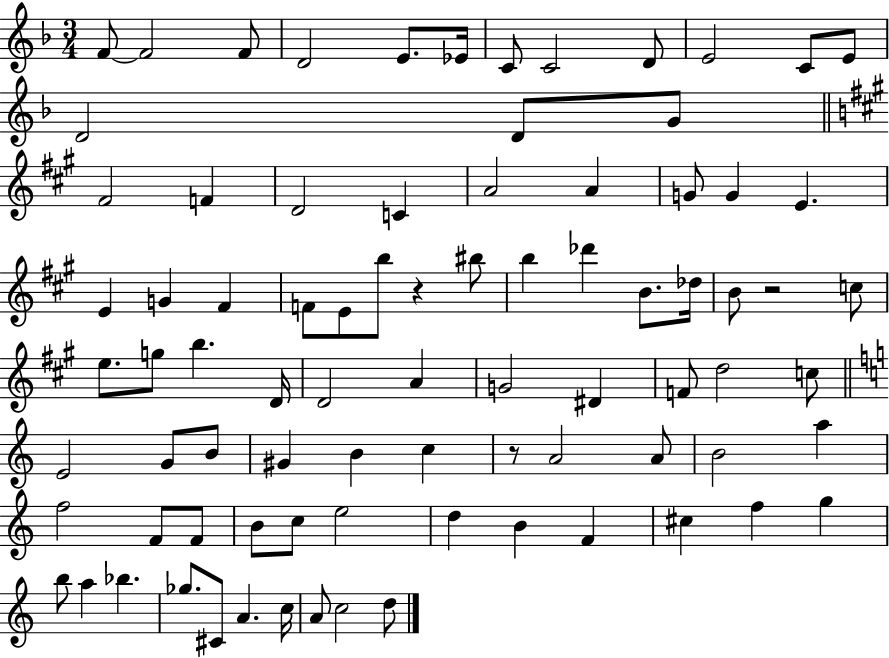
F4/e F4/h F4/e D4/h E4/e. Eb4/s C4/e C4/h D4/e E4/h C4/e E4/e D4/h D4/e G4/e F#4/h F4/q D4/h C4/q A4/h A4/q G4/e G4/q E4/q. E4/q G4/q F#4/q F4/e E4/e B5/e R/q B#5/e B5/q Db6/q B4/e. Db5/s B4/e R/h C5/e E5/e. G5/e B5/q. D4/s D4/h A4/q G4/h D#4/q F4/e D5/h C5/e E4/h G4/e B4/e G#4/q B4/q C5/q R/e A4/h A4/e B4/h A5/q F5/h F4/e F4/e B4/e C5/e E5/h D5/q B4/q F4/q C#5/q F5/q G5/q B5/e A5/q Bb5/q. Gb5/e. C#4/e A4/q. C5/s A4/e C5/h D5/e